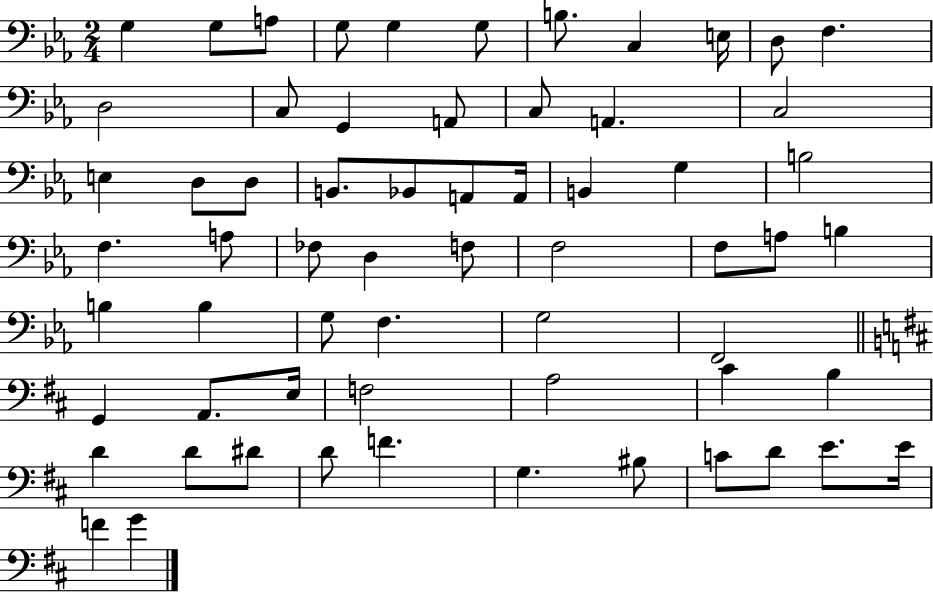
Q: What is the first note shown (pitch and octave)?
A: G3